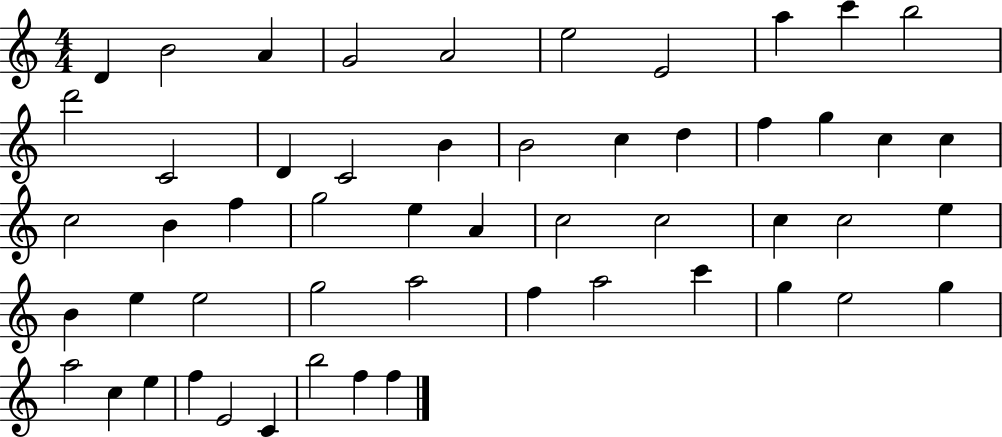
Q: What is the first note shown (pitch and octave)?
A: D4